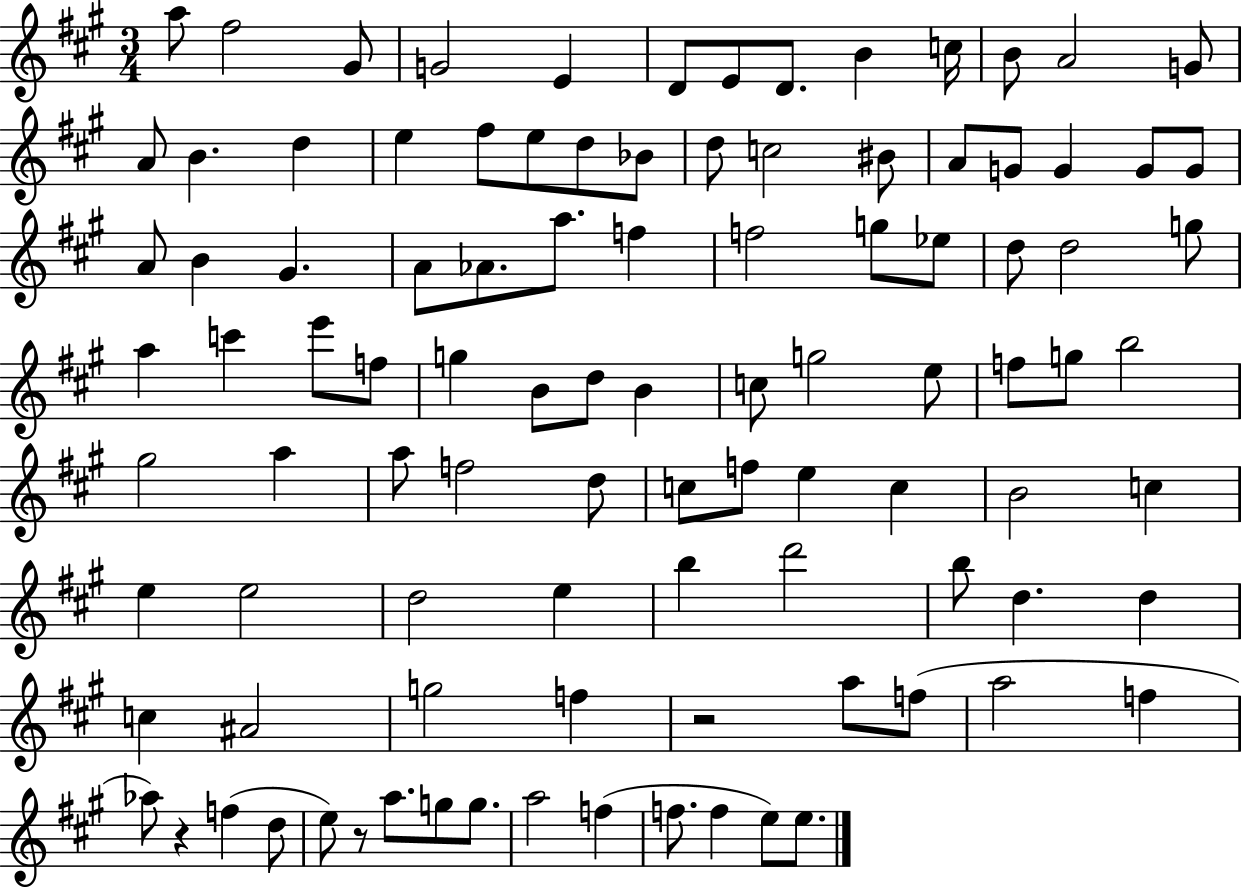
X:1
T:
M:3/4
L:1/8
K:A
a f4 G | =G4 E2 | D E D3/2 B2 =c/2 | B A4 =G |
A B3 d2 | e2 f e d _B | d =c4 ^B | A =G =G2 =G =G |
A B2 G3 | A _A3/2 =a3/2 =f2 | =f4 =g _e | d d4 =g |
a2 =c'2 e' =f | =g2 B d B2 | =c =g4 e | =f =g b4 |
g4 a2 | a =f4 d | =c =f e2 =c2 | B4 =c2 |
e2 e4 | d4 e2 | b2 d'4 | b d3 d2 |
=c2 ^A4 | =g4 =f2 | z4 a (=f | a4 =f2 |
_a) z2 (=f2 d | e) z a3/2 =g =g3/2 | a4 (=f2 | =f3/2 =f2 e) e3/2 |]